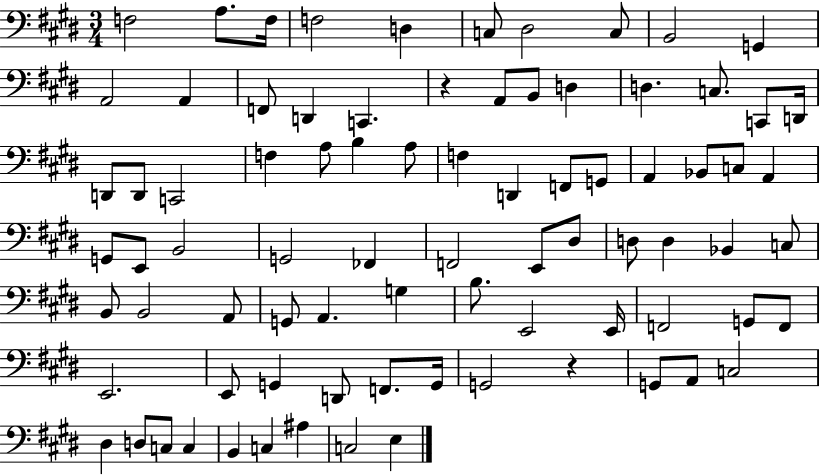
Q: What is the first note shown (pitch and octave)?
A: F3